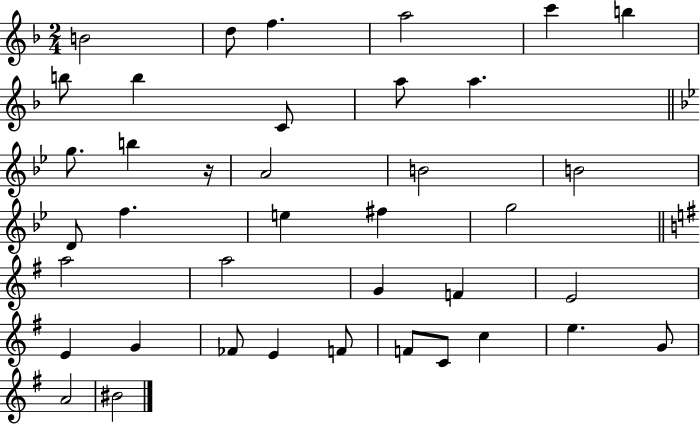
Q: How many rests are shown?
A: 1